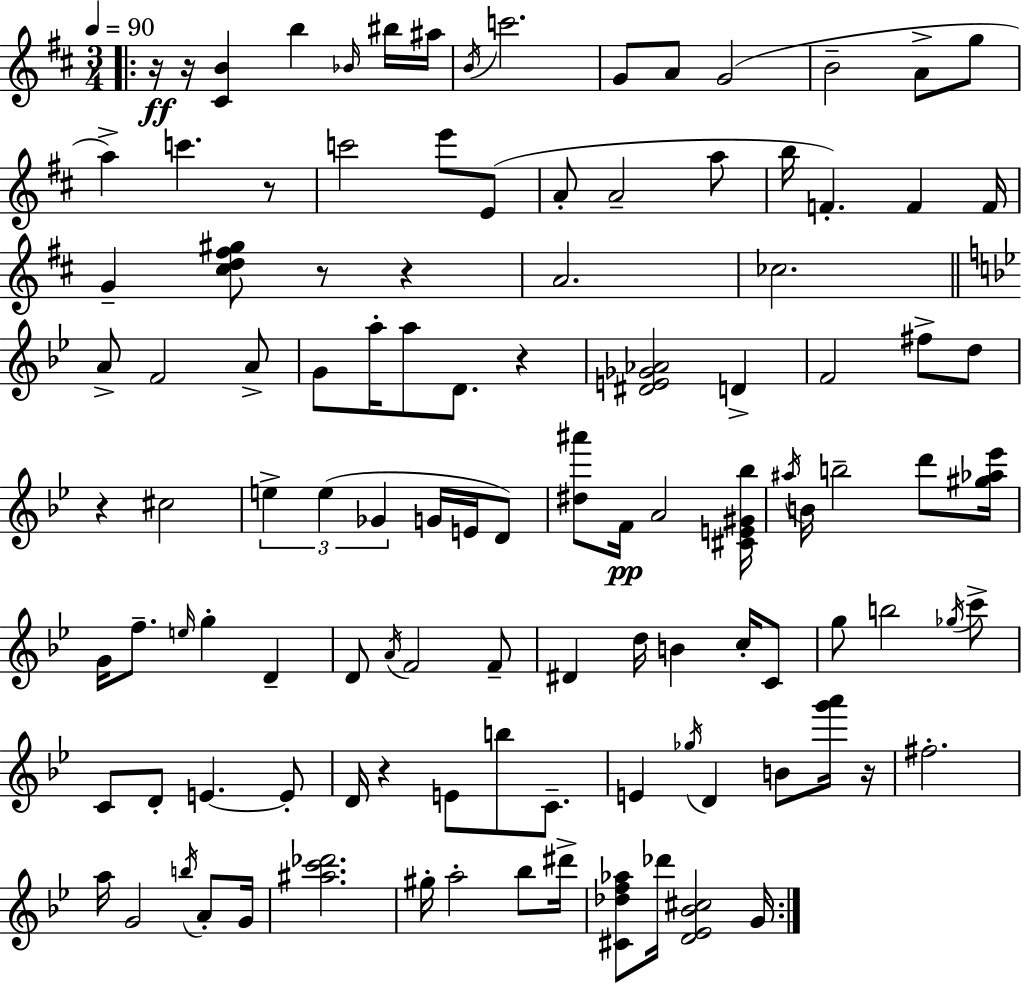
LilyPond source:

{
  \clef treble
  \numericTimeSignature
  \time 3/4
  \key d \major
  \tempo 4 = 90
  \repeat volta 2 { \bar ".|:" r16\ff r16 <cis' b'>4 b''4 \grace { bes'16 } bis''16 ais''16 | \acciaccatura { b'16 } c'''2. | g'8 a'8 g'2( | b'2-- a'8-> g''8 | \break a''4->) c'''4. r8 | c'''2 e'''8 e'8( | a'8-. a'2-- a''8 | b''16 f'4.-.) f'4 f'16 | \break g'4-- <cis'' d'' fis'' gis''>8 r8 r4 | a'2. | ces''2. | \bar "||" \break \key g \minor a'8-> f'2 a'8-> | g'8 a''16-. a''8 d'8. r4 | <dis' e' ges' aes'>2 d'4-> | f'2 fis''8-> d''8 | \break r4 cis''2 | \tuplet 3/2 { e''4-> e''4( ges'4 } g'16 e'16 d'8) | <dis'' ais'''>8 f'16\pp a'2 <cis' e' gis' bes''>16 | \acciaccatura { ais''16 } b'16 b''2-- d'''8 <gis'' aes'' ees'''>16 | \break g'16 f''8.-- \grace { e''16 } g''4-. d'4-- | d'8 \acciaccatura { a'16 } f'2 f'8-- | dis'4 d''16 b'4 c''16-. c'8 | g''8 b''2 \acciaccatura { ges''16 } c'''8-> | \break c'8 d'8-. e'4.~ e'8-. | d'16 r4 e'8 b''8 c'8.-- | e'4 \acciaccatura { ges''16 } d'4 b'8 <g''' a'''>16 r16 | fis''2.-. | \break a''16 g'2 \acciaccatura { b''16 } a'8-. g'16 | <ais'' c''' des'''>2. | gis''16-. a''2-. bes''8 dis'''16-> | <cis' des'' f'' aes''>8 des'''16 <d' ees' bes' cis''>2 g'16 | \break }
}